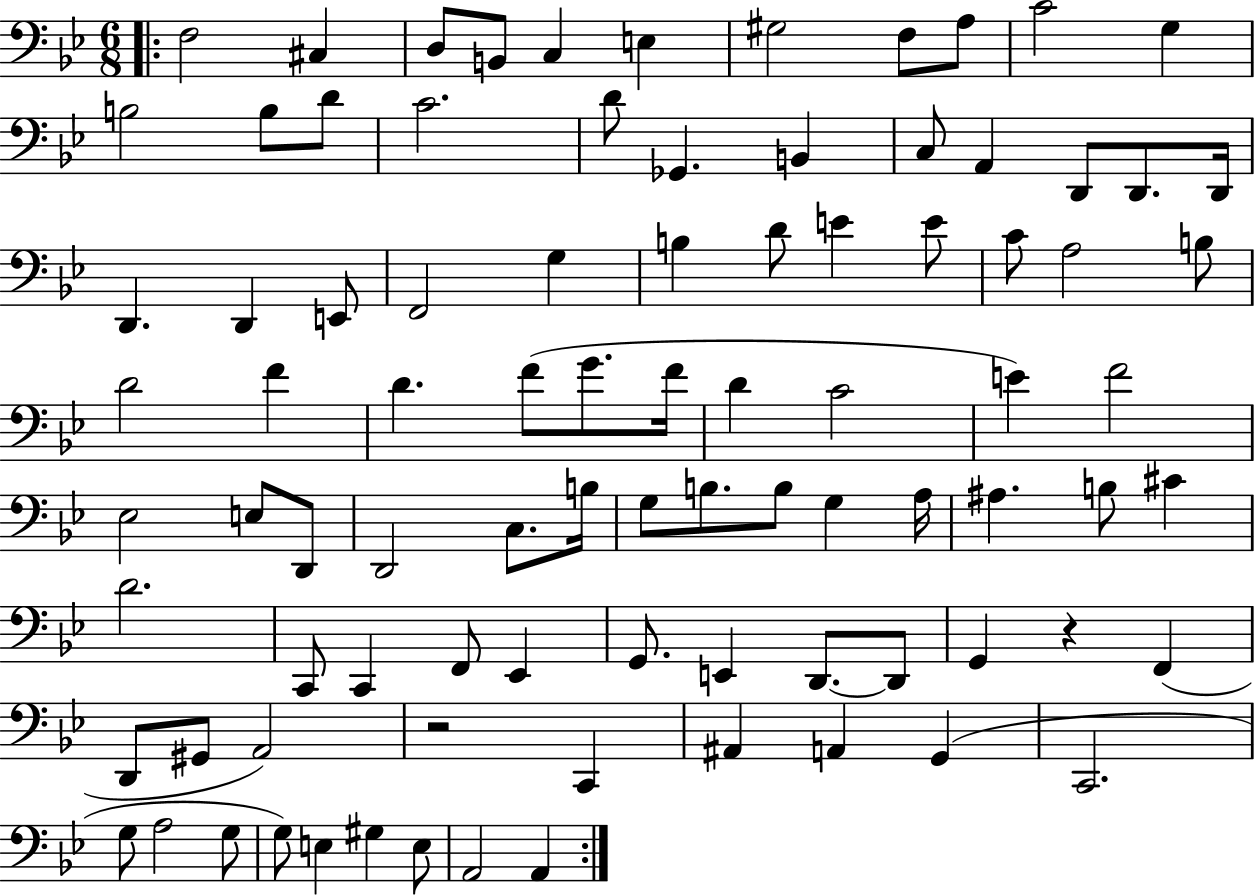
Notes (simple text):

F3/h C#3/q D3/e B2/e C3/q E3/q G#3/h F3/e A3/e C4/h G3/q B3/h B3/e D4/e C4/h. D4/e Gb2/q. B2/q C3/e A2/q D2/e D2/e. D2/s D2/q. D2/q E2/e F2/h G3/q B3/q D4/e E4/q E4/e C4/e A3/h B3/e D4/h F4/q D4/q. F4/e G4/e. F4/s D4/q C4/h E4/q F4/h Eb3/h E3/e D2/e D2/h C3/e. B3/s G3/e B3/e. B3/e G3/q A3/s A#3/q. B3/e C#4/q D4/h. C2/e C2/q F2/e Eb2/q G2/e. E2/q D2/e. D2/e G2/q R/q F2/q D2/e G#2/e A2/h R/h C2/q A#2/q A2/q G2/q C2/h. G3/e A3/h G3/e G3/e E3/q G#3/q E3/e A2/h A2/q